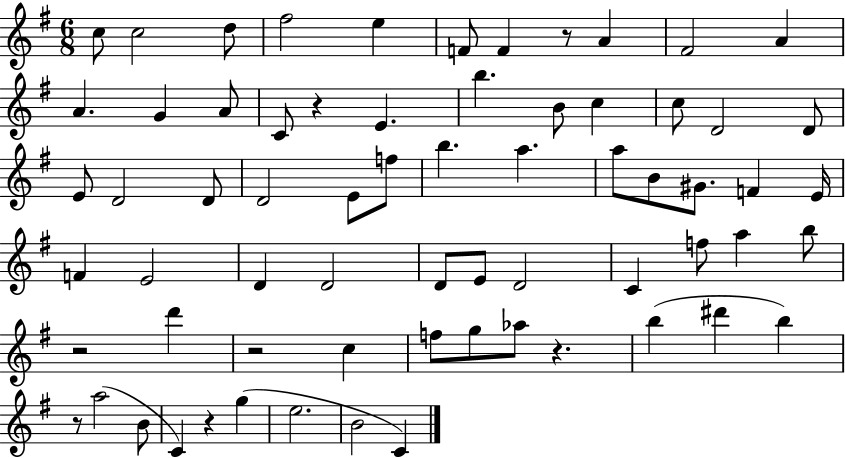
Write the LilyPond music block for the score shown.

{
  \clef treble
  \numericTimeSignature
  \time 6/8
  \key g \major
  c''8 c''2 d''8 | fis''2 e''4 | f'8 f'4 r8 a'4 | fis'2 a'4 | \break a'4. g'4 a'8 | c'8 r4 e'4. | b''4. b'8 c''4 | c''8 d'2 d'8 | \break e'8 d'2 d'8 | d'2 e'8 f''8 | b''4. a''4. | a''8 b'8 gis'8. f'4 e'16 | \break f'4 e'2 | d'4 d'2 | d'8 e'8 d'2 | c'4 f''8 a''4 b''8 | \break r2 d'''4 | r2 c''4 | f''8 g''8 aes''8 r4. | b''4( dis'''4 b''4) | \break r8 a''2( b'8 | c'4) r4 g''4( | e''2. | b'2 c'4) | \break \bar "|."
}